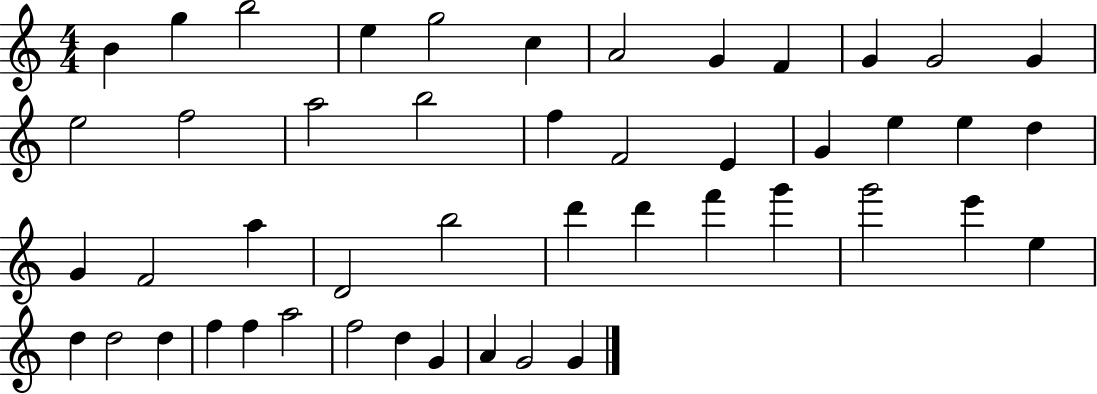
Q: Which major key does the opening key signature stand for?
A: C major